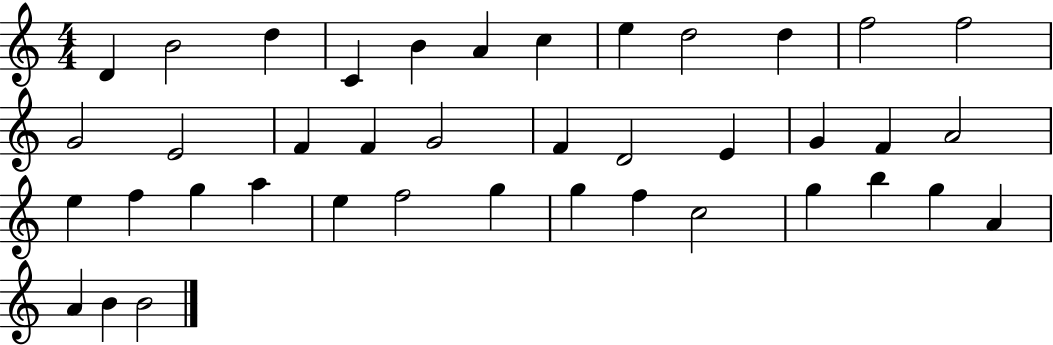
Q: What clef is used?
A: treble